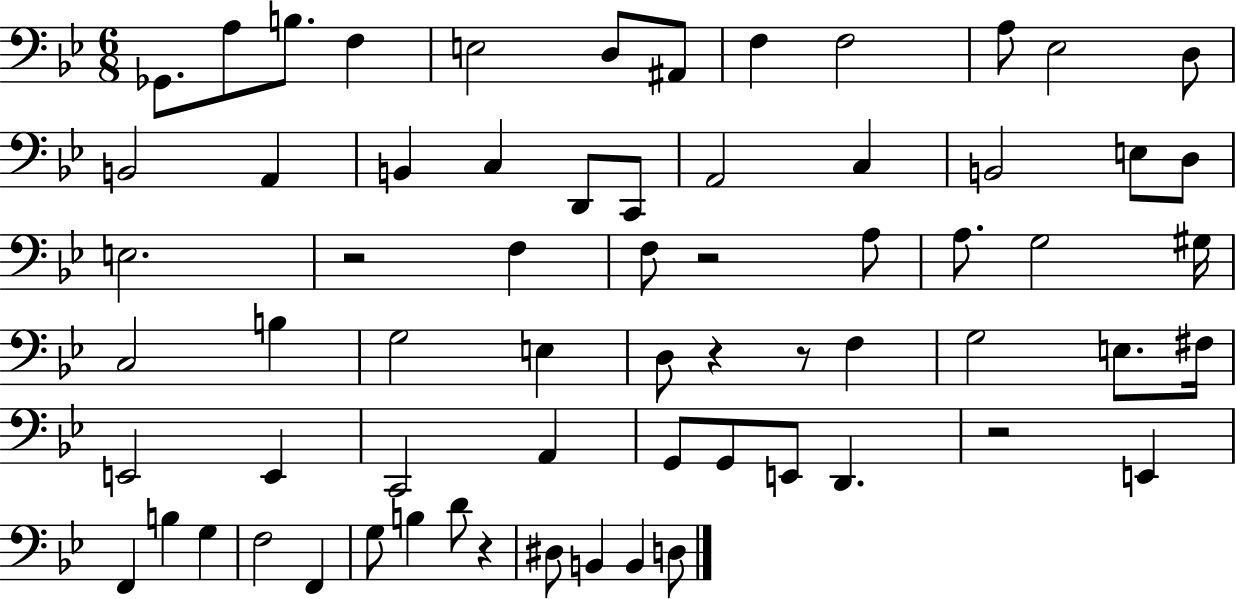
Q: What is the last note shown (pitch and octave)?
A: D3